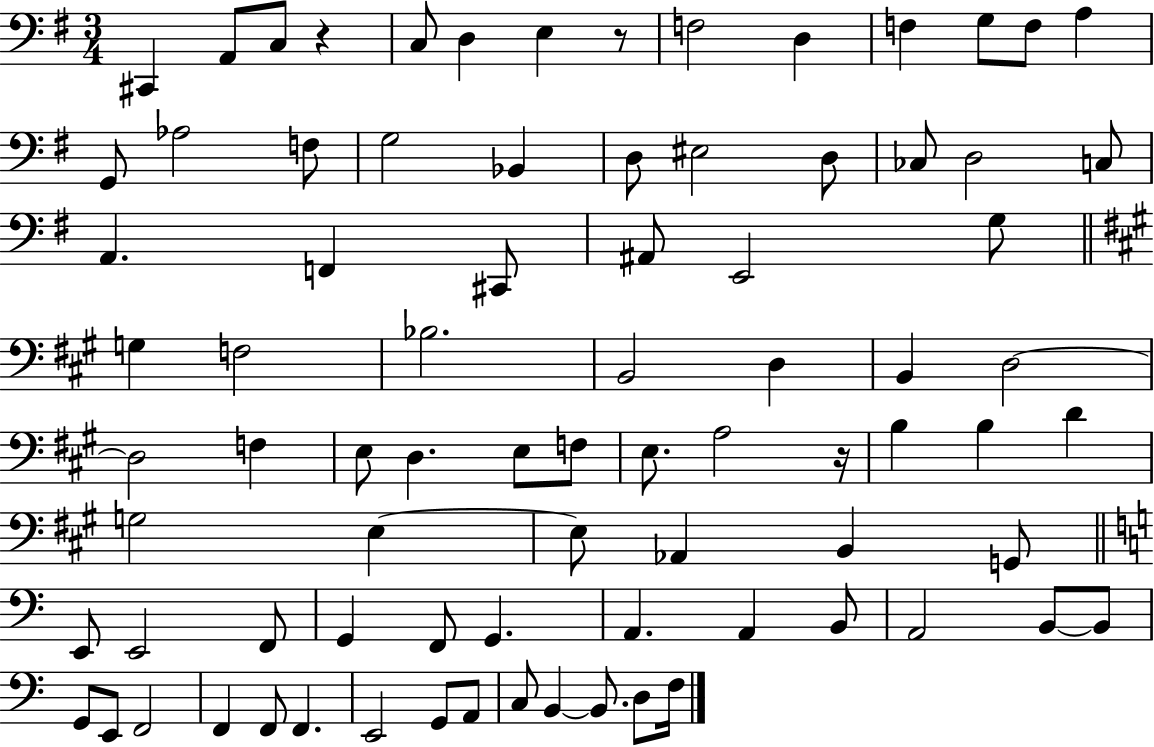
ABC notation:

X:1
T:
M:3/4
L:1/8
K:G clef=bass
^C,,2 A,, =C, z2 | C, D,2 E,2 z | =F,4 D,2 | =F,2 G, =F, A,2 |
G,, _A,4 =F, | G,4 _B,,2 | D, ^E,4 D, | _C, D,4 =C, |
A,,3 =F,,2 ^C,, | ^A,, E,,4 G, ||
K:A clef=bass
=G,2 =F,4 | _B,6 | B,,4 D,2 | B,,2 D,4- |
D,4 =F,2 | E, D,3 E, =F, | E,3/2 A,4 z/2 | B,2 B,2 D2 |
=G,4 E,2- | E, _A,,2 B,,2 =G,, ||
K:Am clef=bass
E,, E,,4 F,, | G,,2 F,, G,,3 | A,,3 A,,2 B,, | A,,4 B,,- B,, |
G,, E,, F,,4 | F,,2 F,, F,,3 | E,,4 G,, A,, | C, B,,2- B,,3/2 D, F,/2 |]